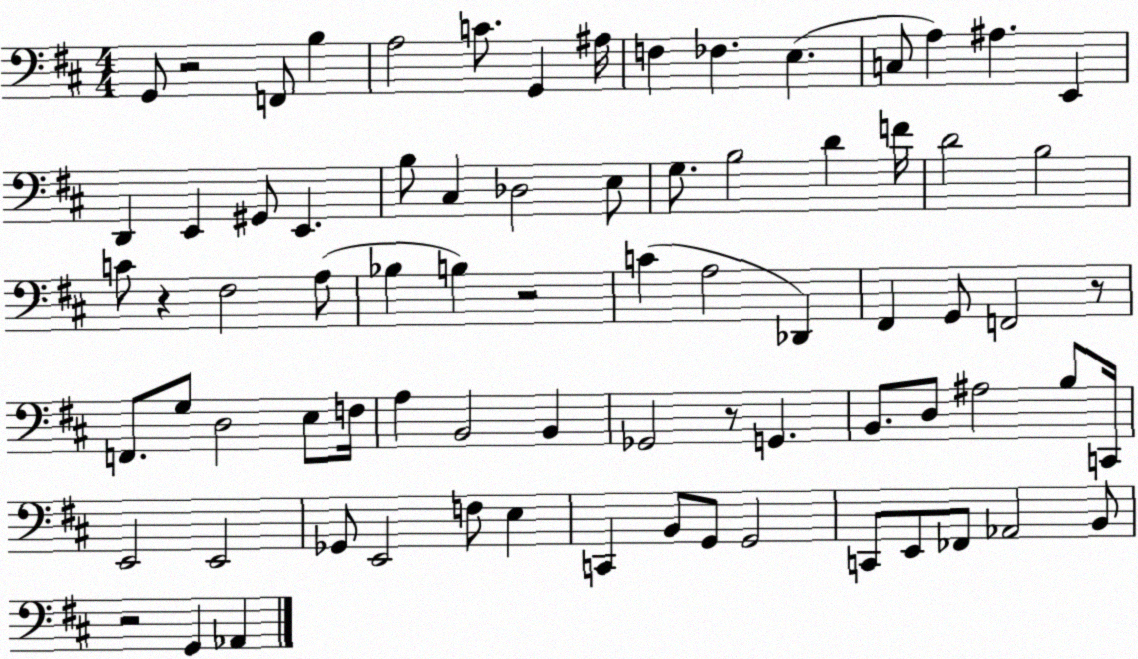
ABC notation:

X:1
T:
M:4/4
L:1/8
K:D clef=bass
G,, z4 =F,, B,2 | A,4 =C3/2 G,,2 ^A,/2 | =F,2 _F,3 (E,3 | =C, A,2) ^A,3 E,,2 |
D,,2 E,,2 ^G,, E,,3 | B, C,2 _D,4 E, | G,3/2 B,4 D2 =F/2 | D4 B,4 |
=C z2 F,4 (A, | _B,2 =B,2) z4 | (=C2 A,4 _D,,2) | F,,2 G,, =F,,4 z |
=F,,3/2 G, D,4 E, =F,/2 | A,2 B,,4 B,,2 | _G,,4 z =G,,3 | B,,3/2 D, ^A,4 B, =C,,/2 |
E,,4 E,,4 | _G,, E,,4 =F, E,2 | =C,,2 B,, G,, G,,4 | =C,, E,, _F,, _A,,4 B,, |
z4 G,,2 _A,,2 |]